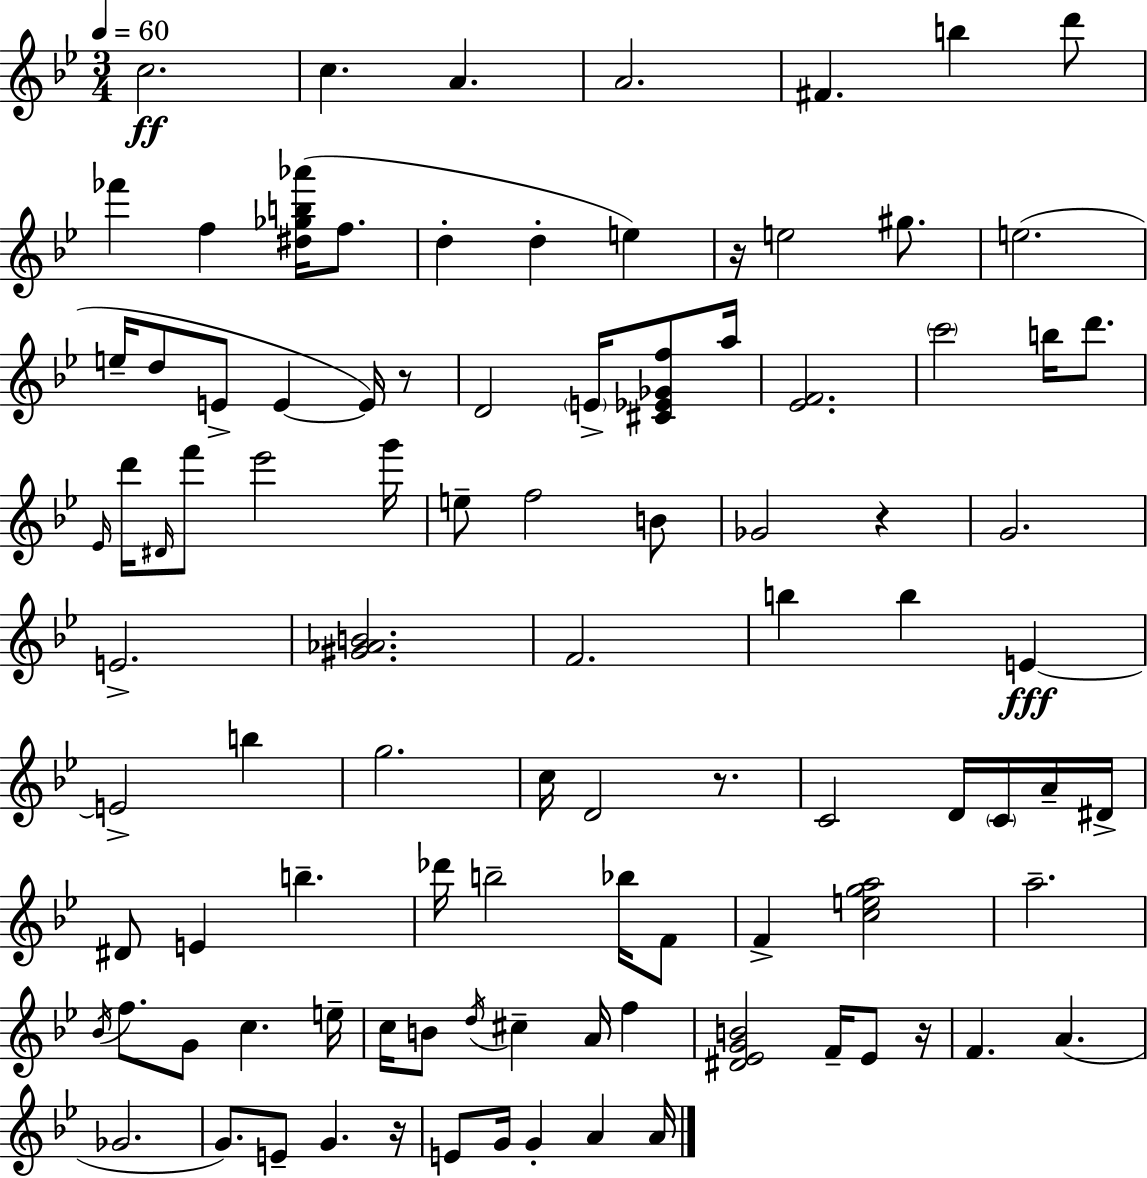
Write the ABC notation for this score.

X:1
T:
M:3/4
L:1/8
Q:1/4=60
K:Bb
!ff!c6 | c3 A3 | A6 | ^F3 =b2 d' |
_f'2 =f2 ([^d_g=b_a']/2 =f3/2 | .d2 .d2 =e2) | z/2 =e4 ^g3/2 | (=e6 |
!tenuto!=e/2 d !accent!=E =E2- =E/2) z | D4 !accent!=E/2 [^C_E_Gf] a/2 | [EF]6 | c'4 =b/2 d'3/2 |
{E/2} d'/2 {^D/2} f' e'4 g'/2 | !tenuto!=e f4 =B | _G4 z2 | G6 |
!accent!=E6 | [^G_A=B]6 | F6 | =b2 =b2 !fff!=E2- |
!accent!=E4 =b2 | g6 | c/2 D4 z3/2 | C4 D/2 C/2 !tenuto!A/2 !accent!^D/2 |
^D =E2 !tenuto!=b3 | _d'/2 !tenuto!=b4 _b/2 F | !accent!F2 [c=ega]4 | !tenuto!a6 |
{/B/2} f3/2 G c3 !tenuto!=e/2 | c/2 =B {/d/2} !tenuto!^c2 A/2 f2 | [^DEG=B]4 !tenuto!F/2 E z/2 | F3 (A3 |
_G6 | G3/2) !tenuto!=E G3 z/2 | =E G/2 .G2 A2 A/2 |]